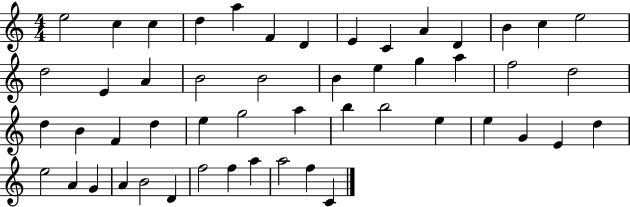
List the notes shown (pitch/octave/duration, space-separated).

E5/h C5/q C5/q D5/q A5/q F4/q D4/q E4/q C4/q A4/q D4/q B4/q C5/q E5/h D5/h E4/q A4/q B4/h B4/h B4/q E5/q G5/q A5/q F5/h D5/h D5/q B4/q F4/q D5/q E5/q G5/h A5/q B5/q B5/h E5/q E5/q G4/q E4/q D5/q E5/h A4/q G4/q A4/q B4/h D4/q F5/h F5/q A5/q A5/h F5/q C4/q